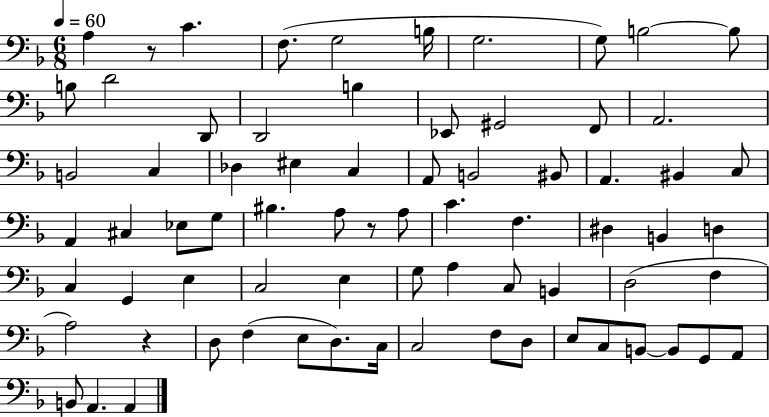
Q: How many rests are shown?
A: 3